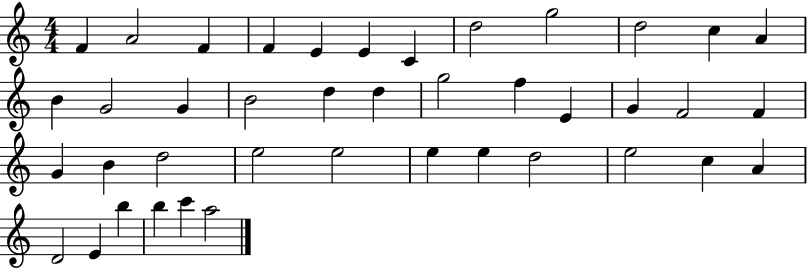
F4/q A4/h F4/q F4/q E4/q E4/q C4/q D5/h G5/h D5/h C5/q A4/q B4/q G4/h G4/q B4/h D5/q D5/q G5/h F5/q E4/q G4/q F4/h F4/q G4/q B4/q D5/h E5/h E5/h E5/q E5/q D5/h E5/h C5/q A4/q D4/h E4/q B5/q B5/q C6/q A5/h